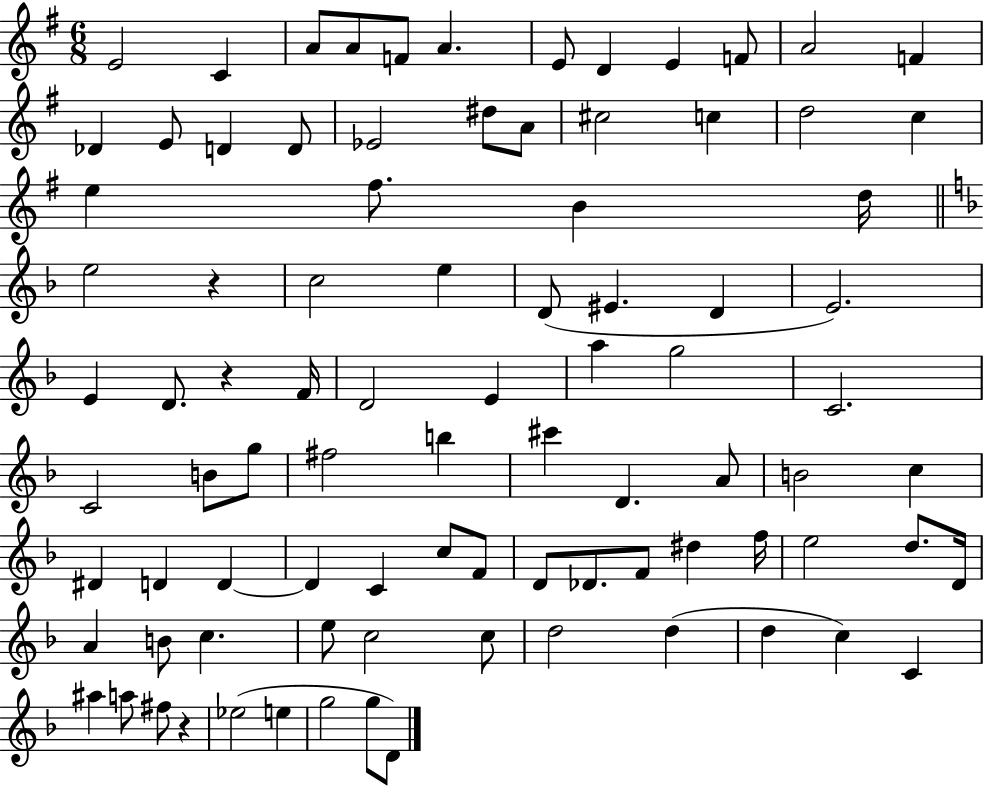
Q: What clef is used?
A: treble